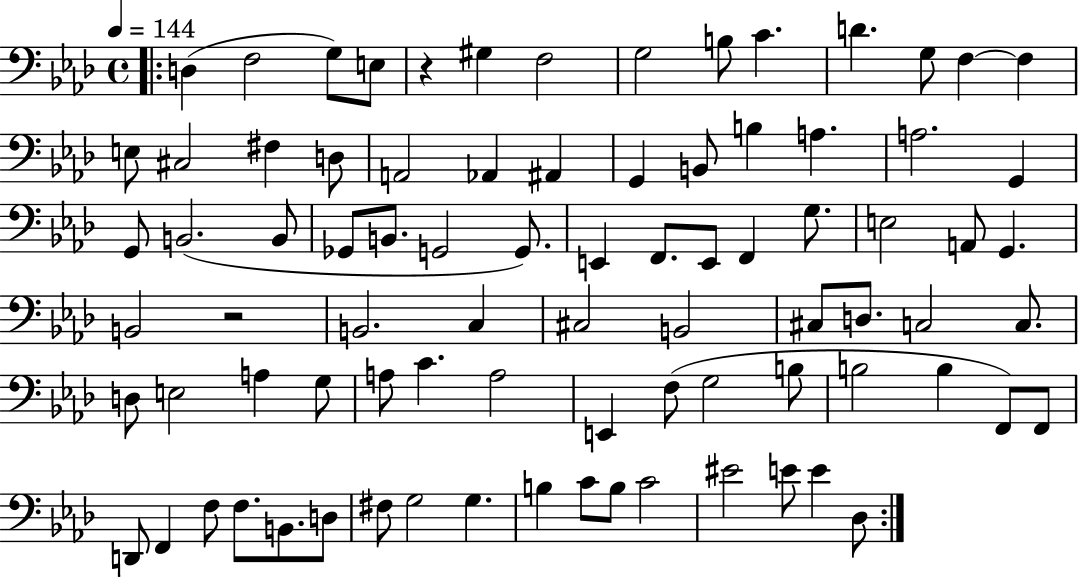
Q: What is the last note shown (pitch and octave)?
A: Db3